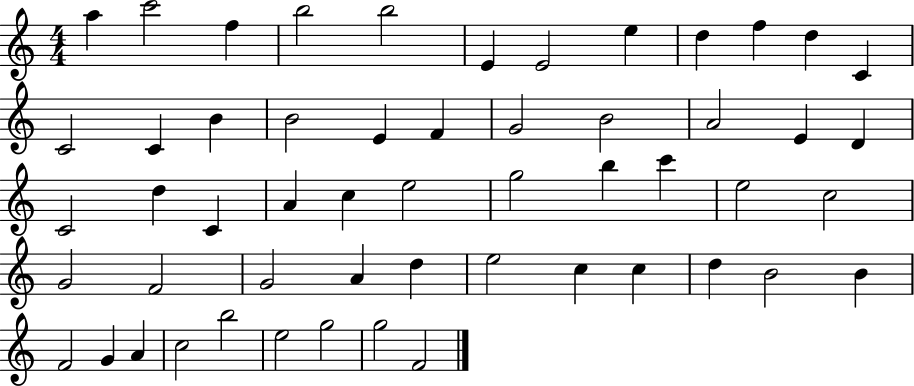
A5/q C6/h F5/q B5/h B5/h E4/q E4/h E5/q D5/q F5/q D5/q C4/q C4/h C4/q B4/q B4/h E4/q F4/q G4/h B4/h A4/h E4/q D4/q C4/h D5/q C4/q A4/q C5/q E5/h G5/h B5/q C6/q E5/h C5/h G4/h F4/h G4/h A4/q D5/q E5/h C5/q C5/q D5/q B4/h B4/q F4/h G4/q A4/q C5/h B5/h E5/h G5/h G5/h F4/h